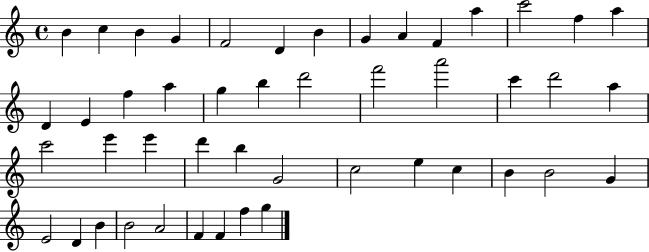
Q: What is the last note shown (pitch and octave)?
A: G5